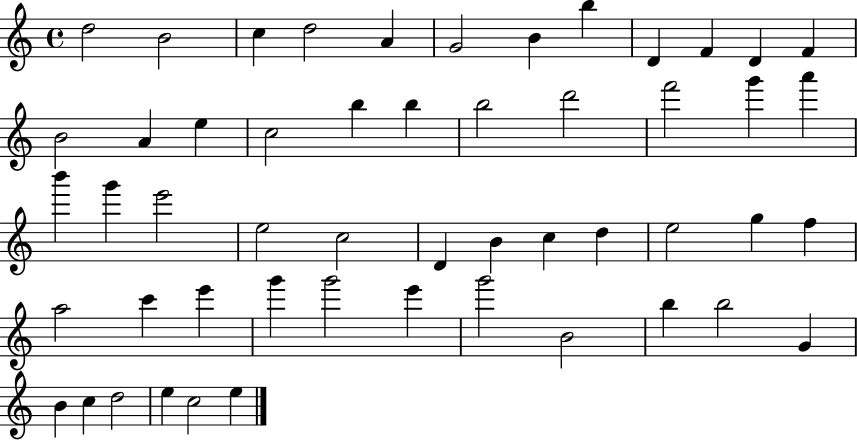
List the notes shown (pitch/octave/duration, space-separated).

D5/h B4/h C5/q D5/h A4/q G4/h B4/q B5/q D4/q F4/q D4/q F4/q B4/h A4/q E5/q C5/h B5/q B5/q B5/h D6/h F6/h G6/q A6/q B6/q G6/q E6/h E5/h C5/h D4/q B4/q C5/q D5/q E5/h G5/q F5/q A5/h C6/q E6/q G6/q G6/h E6/q G6/h B4/h B5/q B5/h G4/q B4/q C5/q D5/h E5/q C5/h E5/q